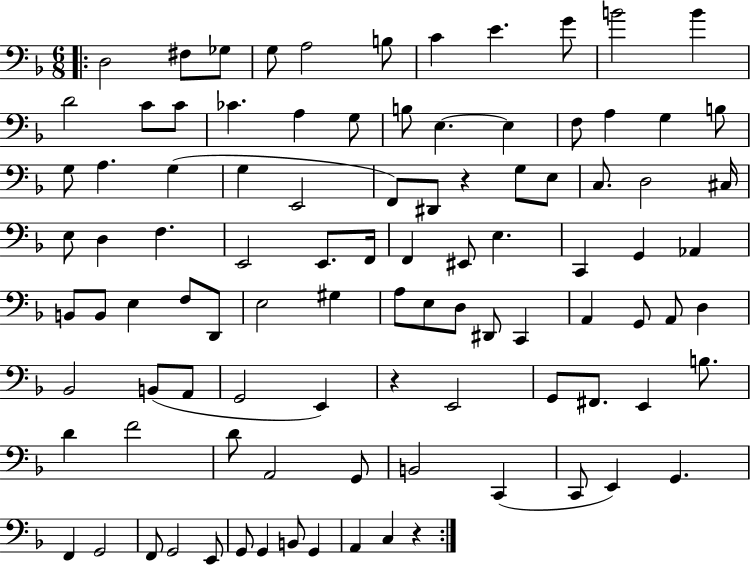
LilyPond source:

{
  \clef bass
  \numericTimeSignature
  \time 6/8
  \key f \major
  \repeat volta 2 { \bar ".|:" d2 fis8 ges8 | g8 a2 b8 | c'4 e'4. g'8 | b'2 b'4 | \break d'2 c'8 c'8 | ces'4. a4 g8 | b8 e4.~ e4 | f8 a4 g4 b8 | \break g8 a4. g4( | g4 e,2 | f,8) dis,8 r4 g8 e8 | c8. d2 cis16 | \break e8 d4 f4. | e,2 e,8. f,16 | f,4 eis,8 e4. | c,4 g,4 aes,4 | \break b,8 b,8 e4 f8 d,8 | e2 gis4 | a8 e8 d8 dis,8 c,4 | a,4 g,8 a,8 d4 | \break bes,2 b,8( a,8 | g,2 e,4) | r4 e,2 | g,8 fis,8. e,4 b8. | \break d'4 f'2 | d'8 a,2 g,8 | b,2 c,4( | c,8 e,4) g,4. | \break f,4 g,2 | f,8 g,2 e,8 | g,8 g,4 b,8 g,4 | a,4 c4 r4 | \break }
}